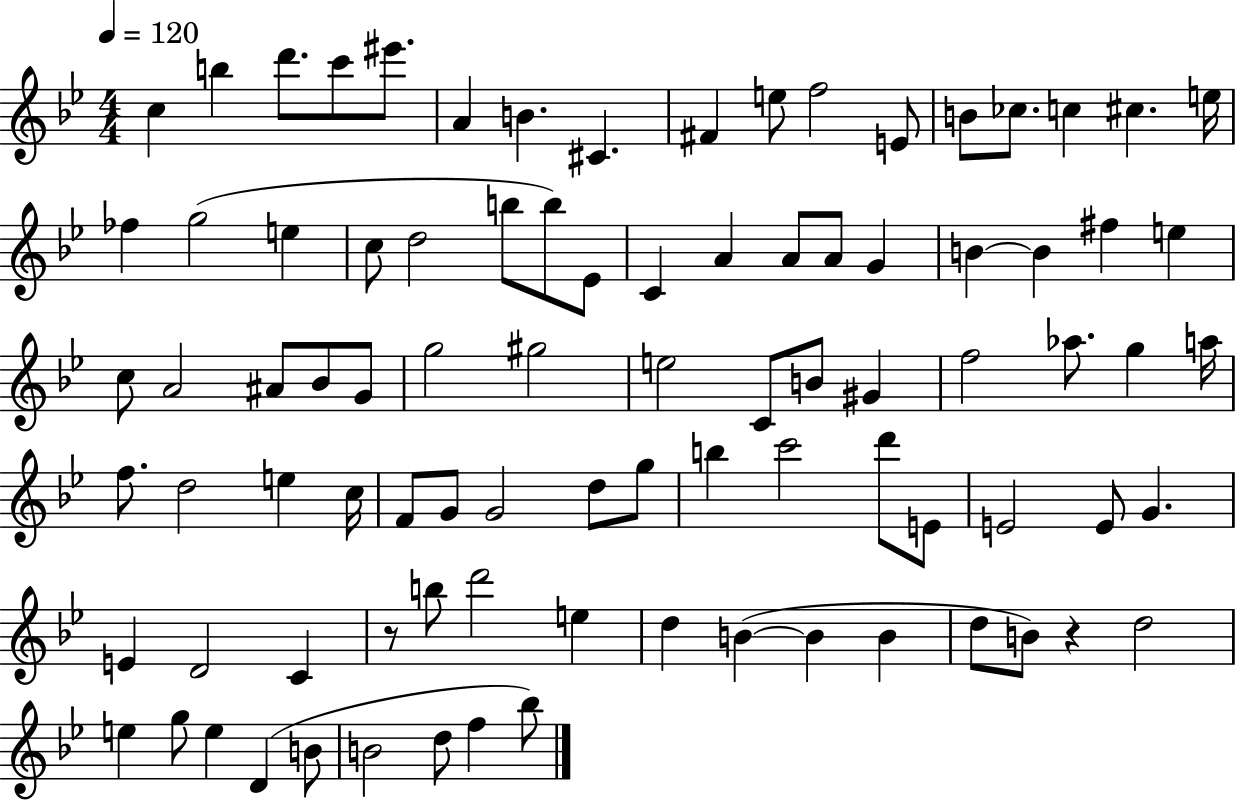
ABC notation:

X:1
T:
M:4/4
L:1/8
Q:1/4=120
K:Bb
c2 =b2 d'3/2 c' ^e'3/2 | A2 =B3 ^C3 | ^F2 =e =f4 =E | =B _c3/2 =c2 ^c3 =e/2 |
_f2 (g4 =e2 | c d4 =b =b) E | C2 A2 A A G2 | =B2- =B2 ^f2 =e2 |
c A4 ^A B G | g4 ^g4 | =e4 C =B ^G2 | f4 _a3/2 g2 =a/2 |
f3/2 d4 =e2 c/2 | F G G4 d g | =b2 c'4 d' =E | =E4 =E G3 |
=E2 D4 C2 | z =b d'4 =e2 | d2 (=B2- =B2 =B2 | d =B) z2 d4 |
=e2 g =e2 (D2 =B | =B4 d f2 _b) |]